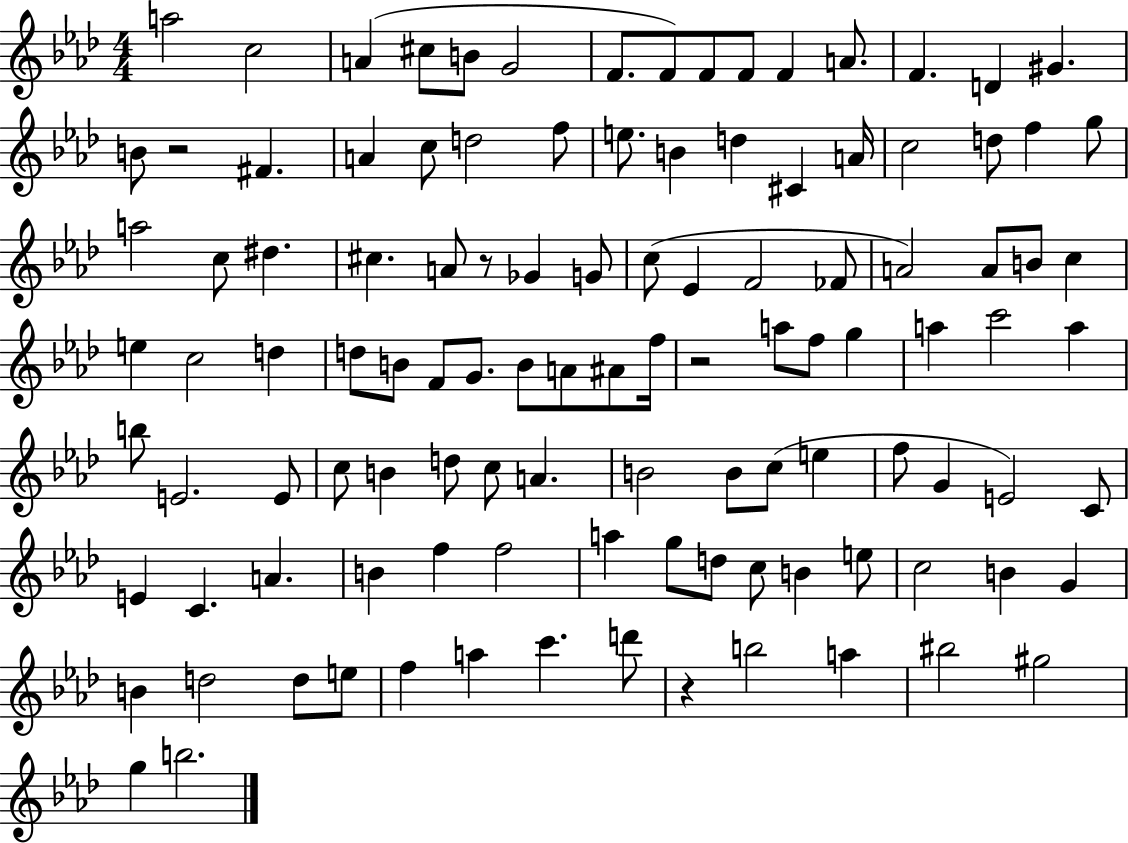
X:1
T:
M:4/4
L:1/8
K:Ab
=a4 c4 | (=A2 ^c =B G4 | F3/2 F) F F F2 =A3/2 | F3 =D2 ^G3 |
=B z4 ^F3 | =A2 c =d4 f | =e3/2 =B2 =d2 ^C2 =A/2 | c4 =d f2 g |
=a4 c ^d3 | ^c3 =A z _G2 =G | (c E2 F4 _F | =A4) =A =B c2 |
=e2 c4 =d2 | =d =B F G3/2 =B =A ^A f/2 | z4 =a f g2 | =a2 c'4 =a2 |
=b =E6 =E | c =B2 =d c =A3 | =B4 =B (c =e2 | f G2 =E4) C |
=E2 C3 =A3 | =B2 f2 f4 | =a2 g =d c =B2 =e | c4 =B2 G2 |
=B2 =d4 =d =e | f2 =a2 c'3 =d' | z2 =b4 =a2 | ^b4 ^g4 |
g2 =b6 |]